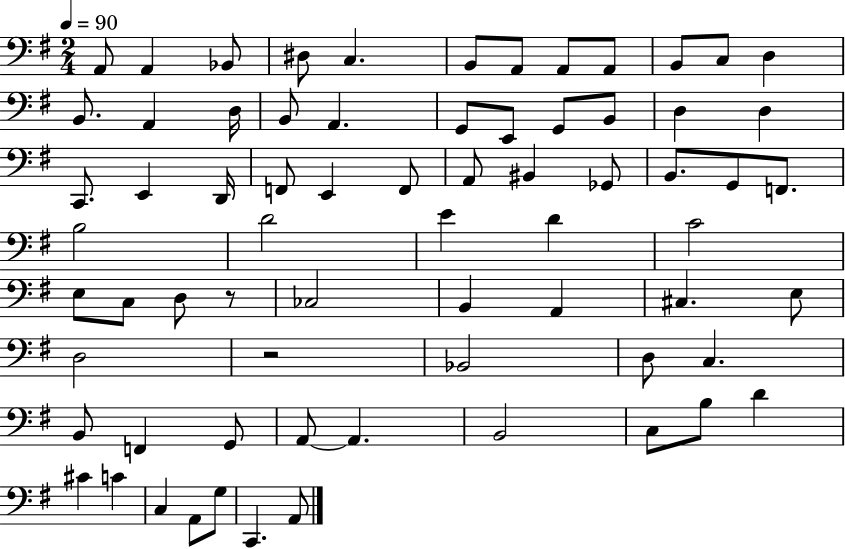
A2/e A2/q Bb2/e D#3/e C3/q. B2/e A2/e A2/e A2/e B2/e C3/e D3/q B2/e. A2/q D3/s B2/e A2/q. G2/e E2/e G2/e B2/e D3/q D3/q C2/e. E2/q D2/s F2/e E2/q F2/e A2/e B#2/q Gb2/e B2/e. G2/e F2/e. B3/h D4/h E4/q D4/q C4/h E3/e C3/e D3/e R/e Cb3/h B2/q A2/q C#3/q. E3/e D3/h R/h Bb2/h D3/e C3/q. B2/e F2/q G2/e A2/e A2/q. B2/h C3/e B3/e D4/q C#4/q C4/q C3/q A2/e G3/e C2/q. A2/e